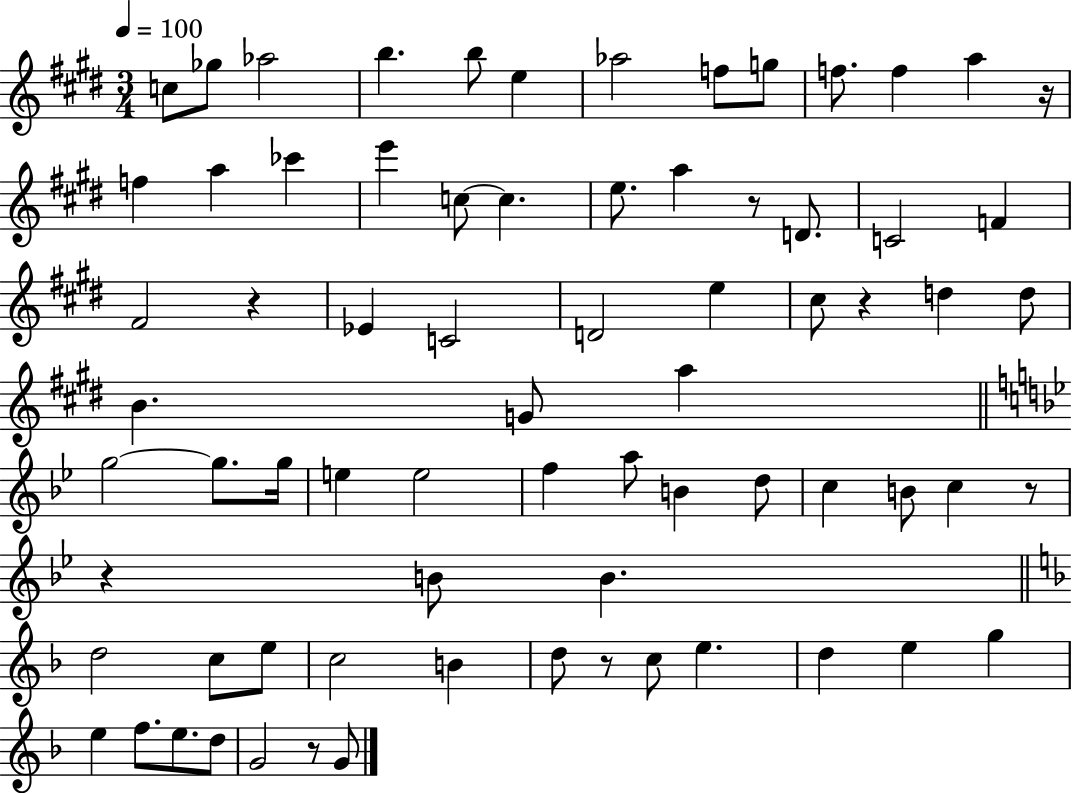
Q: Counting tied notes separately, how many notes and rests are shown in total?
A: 73